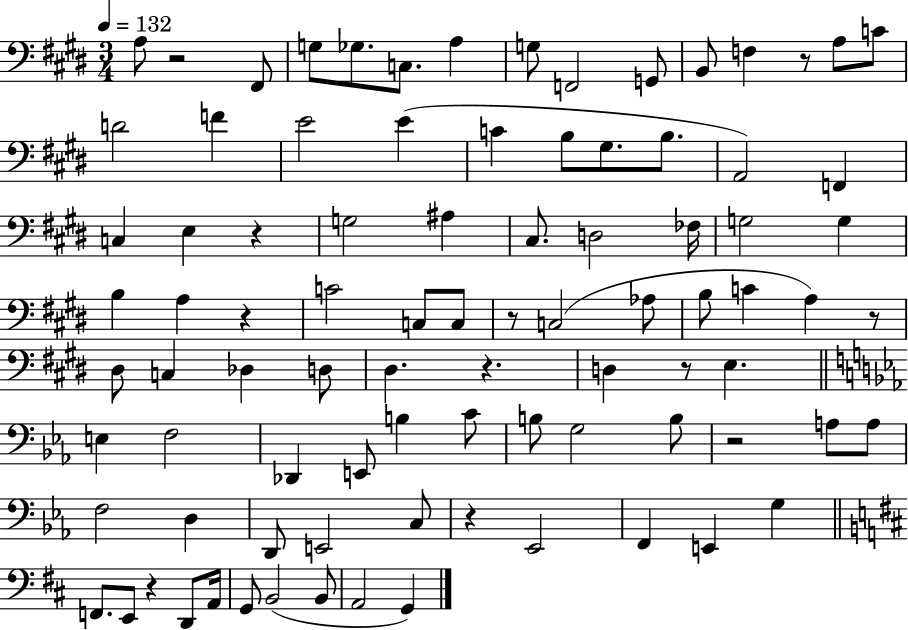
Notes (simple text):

A3/e R/h F#2/e G3/e Gb3/e. C3/e. A3/q G3/e F2/h G2/e B2/e F3/q R/e A3/e C4/e D4/h F4/q E4/h E4/q C4/q B3/e G#3/e. B3/e. A2/h F2/q C3/q E3/q R/q G3/h A#3/q C#3/e. D3/h Fb3/s G3/h G3/q B3/q A3/q R/q C4/h C3/e C3/e R/e C3/h Ab3/e B3/e C4/q A3/q R/e D#3/e C3/q Db3/q D3/e D#3/q. R/q. D3/q R/e E3/q. E3/q F3/h Db2/q E2/e B3/q C4/e B3/e G3/h B3/e R/h A3/e A3/e F3/h D3/q D2/e E2/h C3/e R/q Eb2/h F2/q E2/q G3/q F2/e. E2/e R/q D2/e A2/s G2/e B2/h B2/e A2/h G2/q